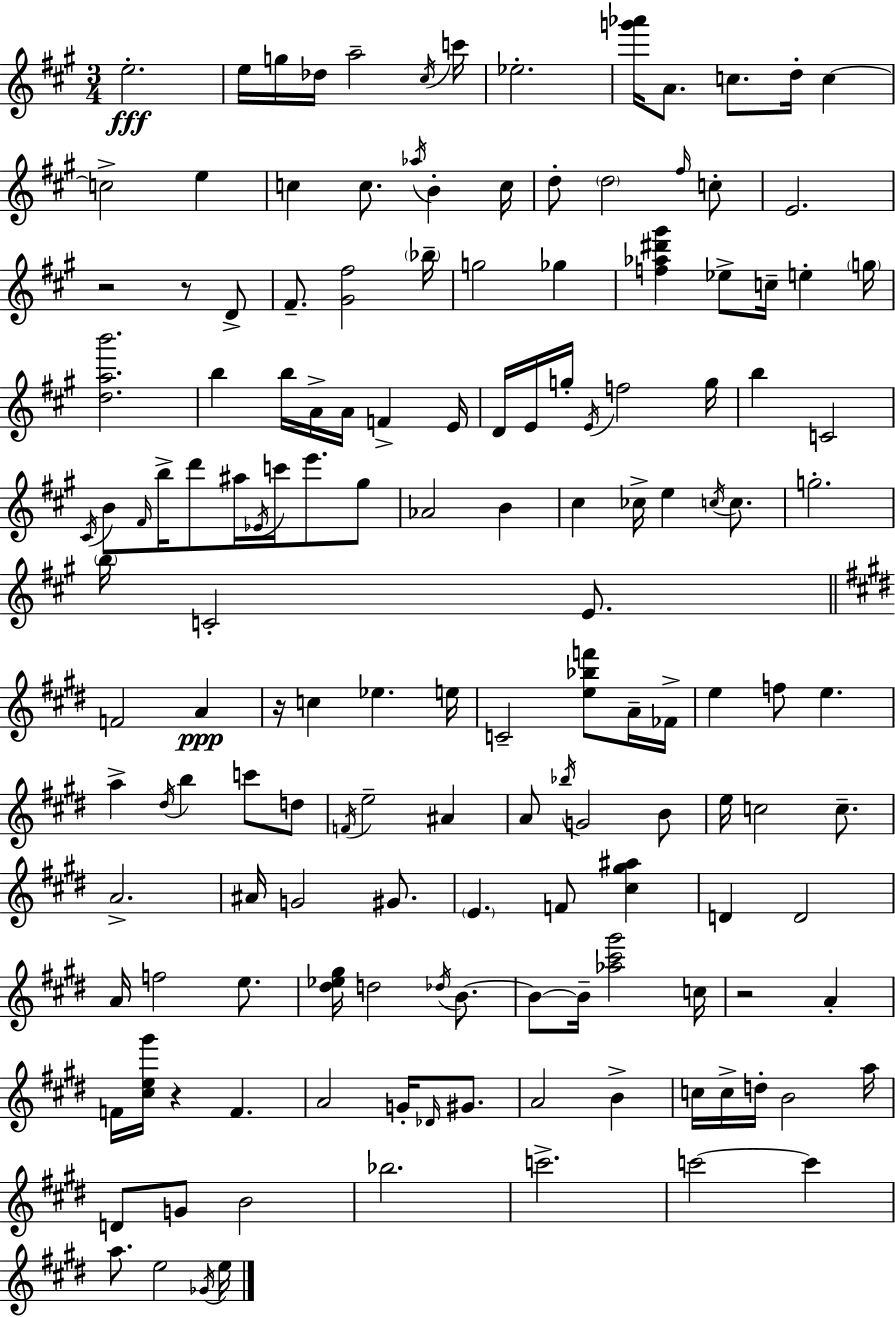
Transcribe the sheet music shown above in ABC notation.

X:1
T:
M:3/4
L:1/8
K:A
!fff!.e6 | e/2 =g/2 _d/2 !tenuto!a4 {/c/2} =c'/2 | ._e6 | [=g'_a']/2 =A3/2 =c3/2 .d/2 =c2- |
!accent!=c4 e2 | =c2 =c3/2 {/_a/2} .B2 =c/2 | .d d4 {f/2} .=c | E6 |
z4 z !accent!D | !tenuto!F3/2 [Gf]4 !tenuto!_b/2 | =g4 _g2 | [=f_a^d'g']2 !accent!_e !tenuto!=c/2 .=e2 =g/2 |
[dab']6 | b2 b/2 !accent!A/2 A/2 !accent!=F2 E/2 | D/2 E/2 .=g/2 {/E/2} =f4 =g/2 | b2 =C4 |
{/C/2} B {F/2} !accent!b/2 d' ^a/2 {/_E/2} =c'/2 =e'3/2 g | _A4 B2 | c2 !accent!_c/2 e2 {/=c/2} =c3/2 | .=g6 |
b/2 .=C4 E3/2 ||
K:E
=F4 !ppp!A2 | z/2 =c2 _e3 =e/2 | !tenuto!=C4 [e_b=f'] !tenuto!A/2 !accent!_F/2 | e2 =f e3 |
!accent!a2 {/d/2} b2 =c' =d | {/=F/2} !tenuto!e4 ^A2 | A {/_b/2} =G4 =B | e/2 =c4 !tenuto!=c3/2 |
!accent!A6 | ^A/2 =G4 ^G3/2 | E3 =F [cg^a]2 | =D2 =D4 |
A/2 =f4 e3/2 | [d_eg]/2 =d4 {/_d/2} B3/2- | B- !tenuto!B/2 [_ac'g']4 =c/2 | z4 .A2 |
=F/2 [ceg']/2 z2 =F3 | A4 .=G/2 {_D/2} ^G3/2 | A4 !accent!B2 | =c/2 !accent!=c/2 .=d/2 B4 a/2 |
=D =G B4 | _b6 | !accent!=c'6 | =c'4- =c'2 |
a3/2 e4 {/_G/2} e/2 |]